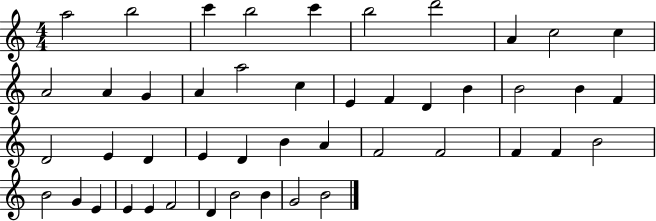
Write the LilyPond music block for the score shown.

{
  \clef treble
  \numericTimeSignature
  \time 4/4
  \key c \major
  a''2 b''2 | c'''4 b''2 c'''4 | b''2 d'''2 | a'4 c''2 c''4 | \break a'2 a'4 g'4 | a'4 a''2 c''4 | e'4 f'4 d'4 b'4 | b'2 b'4 f'4 | \break d'2 e'4 d'4 | e'4 d'4 b'4 a'4 | f'2 f'2 | f'4 f'4 b'2 | \break b'2 g'4 e'4 | e'4 e'4 f'2 | d'4 b'2 b'4 | g'2 b'2 | \break \bar "|."
}